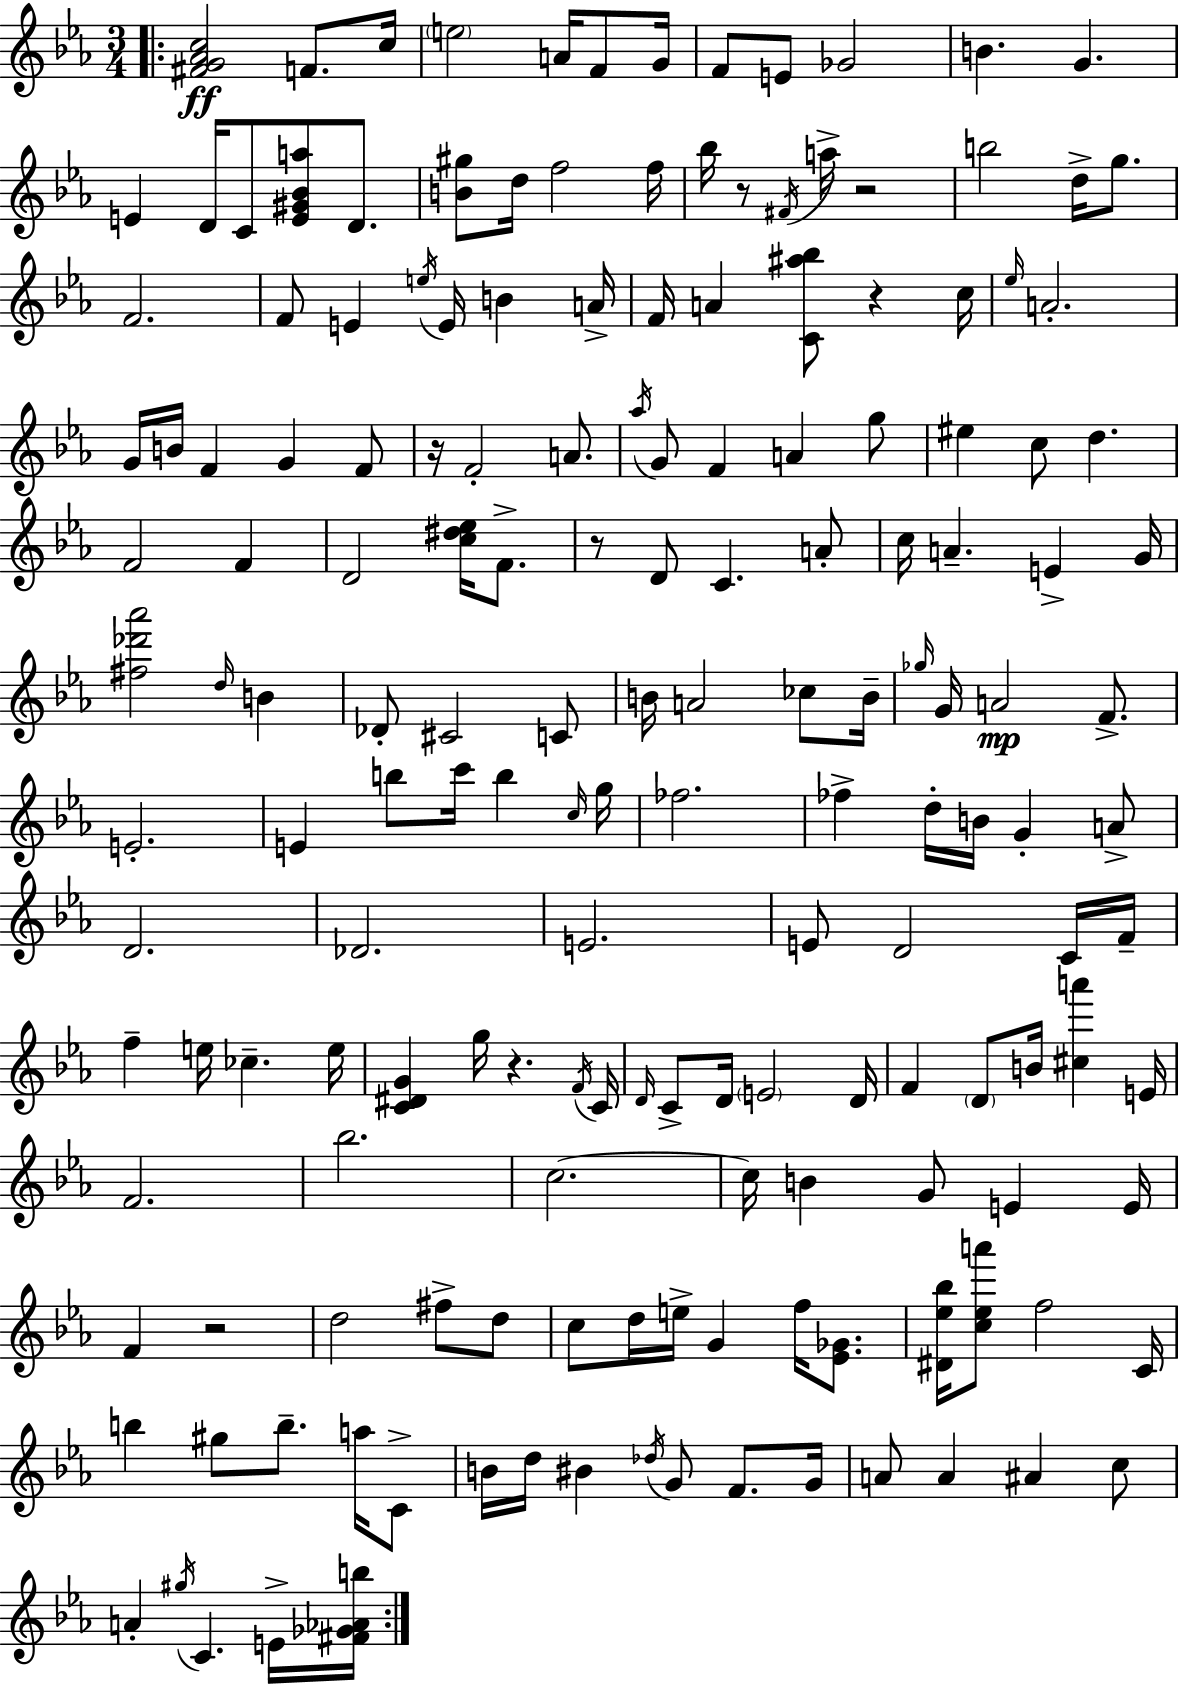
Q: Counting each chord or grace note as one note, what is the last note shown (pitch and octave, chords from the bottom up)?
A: [F#4,Gb4,Ab4,B5]